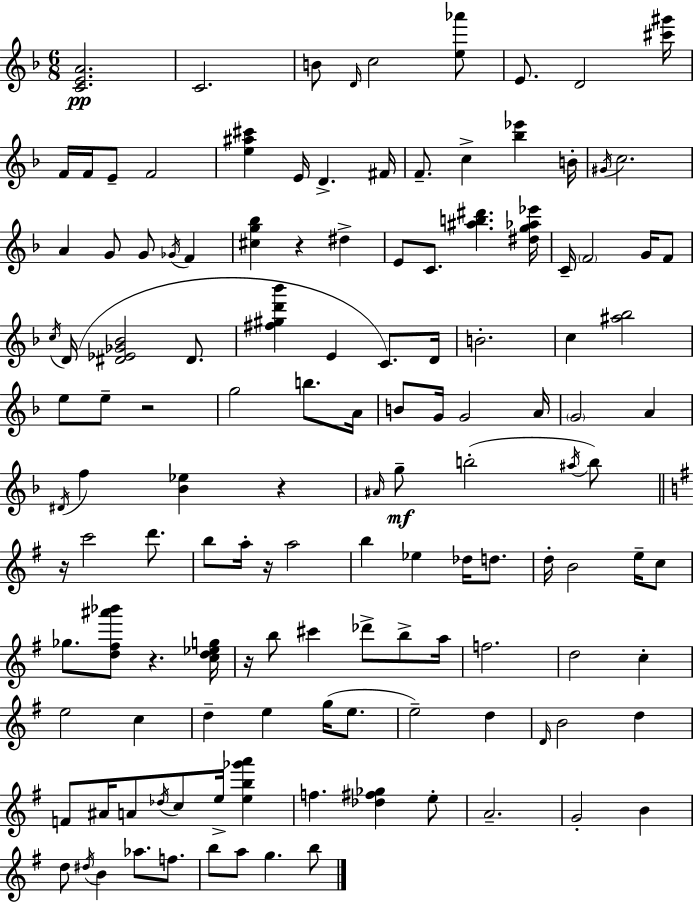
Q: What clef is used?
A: treble